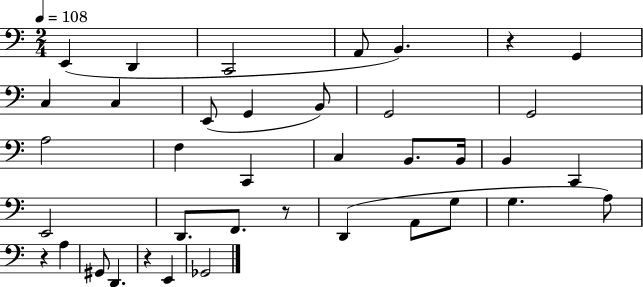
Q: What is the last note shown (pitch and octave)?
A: Gb2